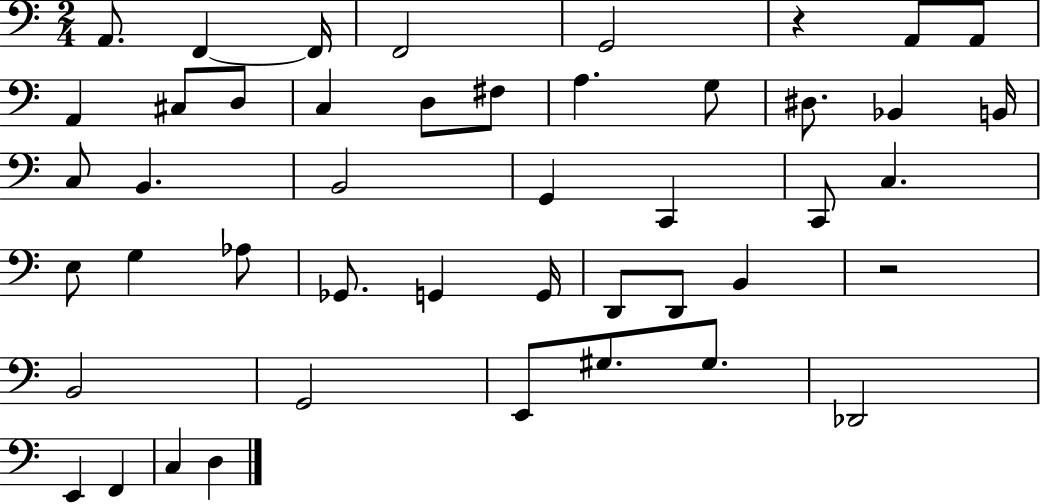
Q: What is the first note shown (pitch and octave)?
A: A2